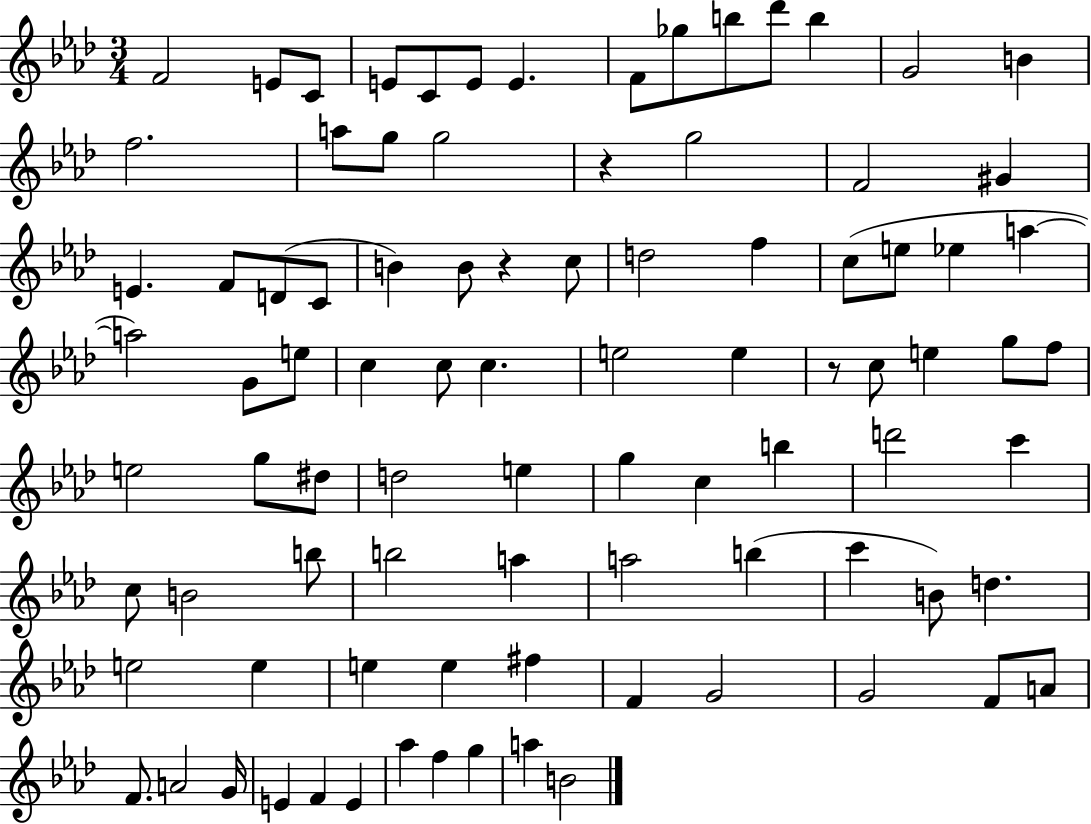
F4/h E4/e C4/e E4/e C4/e E4/e E4/q. F4/e Gb5/e B5/e Db6/e B5/q G4/h B4/q F5/h. A5/e G5/e G5/h R/q G5/h F4/h G#4/q E4/q. F4/e D4/e C4/e B4/q B4/e R/q C5/e D5/h F5/q C5/e E5/e Eb5/q A5/q A5/h G4/e E5/e C5/q C5/e C5/q. E5/h E5/q R/e C5/e E5/q G5/e F5/e E5/h G5/e D#5/e D5/h E5/q G5/q C5/q B5/q D6/h C6/q C5/e B4/h B5/e B5/h A5/q A5/h B5/q C6/q B4/e D5/q. E5/h E5/q E5/q E5/q F#5/q F4/q G4/h G4/h F4/e A4/e F4/e. A4/h G4/s E4/q F4/q E4/q Ab5/q F5/q G5/q A5/q B4/h